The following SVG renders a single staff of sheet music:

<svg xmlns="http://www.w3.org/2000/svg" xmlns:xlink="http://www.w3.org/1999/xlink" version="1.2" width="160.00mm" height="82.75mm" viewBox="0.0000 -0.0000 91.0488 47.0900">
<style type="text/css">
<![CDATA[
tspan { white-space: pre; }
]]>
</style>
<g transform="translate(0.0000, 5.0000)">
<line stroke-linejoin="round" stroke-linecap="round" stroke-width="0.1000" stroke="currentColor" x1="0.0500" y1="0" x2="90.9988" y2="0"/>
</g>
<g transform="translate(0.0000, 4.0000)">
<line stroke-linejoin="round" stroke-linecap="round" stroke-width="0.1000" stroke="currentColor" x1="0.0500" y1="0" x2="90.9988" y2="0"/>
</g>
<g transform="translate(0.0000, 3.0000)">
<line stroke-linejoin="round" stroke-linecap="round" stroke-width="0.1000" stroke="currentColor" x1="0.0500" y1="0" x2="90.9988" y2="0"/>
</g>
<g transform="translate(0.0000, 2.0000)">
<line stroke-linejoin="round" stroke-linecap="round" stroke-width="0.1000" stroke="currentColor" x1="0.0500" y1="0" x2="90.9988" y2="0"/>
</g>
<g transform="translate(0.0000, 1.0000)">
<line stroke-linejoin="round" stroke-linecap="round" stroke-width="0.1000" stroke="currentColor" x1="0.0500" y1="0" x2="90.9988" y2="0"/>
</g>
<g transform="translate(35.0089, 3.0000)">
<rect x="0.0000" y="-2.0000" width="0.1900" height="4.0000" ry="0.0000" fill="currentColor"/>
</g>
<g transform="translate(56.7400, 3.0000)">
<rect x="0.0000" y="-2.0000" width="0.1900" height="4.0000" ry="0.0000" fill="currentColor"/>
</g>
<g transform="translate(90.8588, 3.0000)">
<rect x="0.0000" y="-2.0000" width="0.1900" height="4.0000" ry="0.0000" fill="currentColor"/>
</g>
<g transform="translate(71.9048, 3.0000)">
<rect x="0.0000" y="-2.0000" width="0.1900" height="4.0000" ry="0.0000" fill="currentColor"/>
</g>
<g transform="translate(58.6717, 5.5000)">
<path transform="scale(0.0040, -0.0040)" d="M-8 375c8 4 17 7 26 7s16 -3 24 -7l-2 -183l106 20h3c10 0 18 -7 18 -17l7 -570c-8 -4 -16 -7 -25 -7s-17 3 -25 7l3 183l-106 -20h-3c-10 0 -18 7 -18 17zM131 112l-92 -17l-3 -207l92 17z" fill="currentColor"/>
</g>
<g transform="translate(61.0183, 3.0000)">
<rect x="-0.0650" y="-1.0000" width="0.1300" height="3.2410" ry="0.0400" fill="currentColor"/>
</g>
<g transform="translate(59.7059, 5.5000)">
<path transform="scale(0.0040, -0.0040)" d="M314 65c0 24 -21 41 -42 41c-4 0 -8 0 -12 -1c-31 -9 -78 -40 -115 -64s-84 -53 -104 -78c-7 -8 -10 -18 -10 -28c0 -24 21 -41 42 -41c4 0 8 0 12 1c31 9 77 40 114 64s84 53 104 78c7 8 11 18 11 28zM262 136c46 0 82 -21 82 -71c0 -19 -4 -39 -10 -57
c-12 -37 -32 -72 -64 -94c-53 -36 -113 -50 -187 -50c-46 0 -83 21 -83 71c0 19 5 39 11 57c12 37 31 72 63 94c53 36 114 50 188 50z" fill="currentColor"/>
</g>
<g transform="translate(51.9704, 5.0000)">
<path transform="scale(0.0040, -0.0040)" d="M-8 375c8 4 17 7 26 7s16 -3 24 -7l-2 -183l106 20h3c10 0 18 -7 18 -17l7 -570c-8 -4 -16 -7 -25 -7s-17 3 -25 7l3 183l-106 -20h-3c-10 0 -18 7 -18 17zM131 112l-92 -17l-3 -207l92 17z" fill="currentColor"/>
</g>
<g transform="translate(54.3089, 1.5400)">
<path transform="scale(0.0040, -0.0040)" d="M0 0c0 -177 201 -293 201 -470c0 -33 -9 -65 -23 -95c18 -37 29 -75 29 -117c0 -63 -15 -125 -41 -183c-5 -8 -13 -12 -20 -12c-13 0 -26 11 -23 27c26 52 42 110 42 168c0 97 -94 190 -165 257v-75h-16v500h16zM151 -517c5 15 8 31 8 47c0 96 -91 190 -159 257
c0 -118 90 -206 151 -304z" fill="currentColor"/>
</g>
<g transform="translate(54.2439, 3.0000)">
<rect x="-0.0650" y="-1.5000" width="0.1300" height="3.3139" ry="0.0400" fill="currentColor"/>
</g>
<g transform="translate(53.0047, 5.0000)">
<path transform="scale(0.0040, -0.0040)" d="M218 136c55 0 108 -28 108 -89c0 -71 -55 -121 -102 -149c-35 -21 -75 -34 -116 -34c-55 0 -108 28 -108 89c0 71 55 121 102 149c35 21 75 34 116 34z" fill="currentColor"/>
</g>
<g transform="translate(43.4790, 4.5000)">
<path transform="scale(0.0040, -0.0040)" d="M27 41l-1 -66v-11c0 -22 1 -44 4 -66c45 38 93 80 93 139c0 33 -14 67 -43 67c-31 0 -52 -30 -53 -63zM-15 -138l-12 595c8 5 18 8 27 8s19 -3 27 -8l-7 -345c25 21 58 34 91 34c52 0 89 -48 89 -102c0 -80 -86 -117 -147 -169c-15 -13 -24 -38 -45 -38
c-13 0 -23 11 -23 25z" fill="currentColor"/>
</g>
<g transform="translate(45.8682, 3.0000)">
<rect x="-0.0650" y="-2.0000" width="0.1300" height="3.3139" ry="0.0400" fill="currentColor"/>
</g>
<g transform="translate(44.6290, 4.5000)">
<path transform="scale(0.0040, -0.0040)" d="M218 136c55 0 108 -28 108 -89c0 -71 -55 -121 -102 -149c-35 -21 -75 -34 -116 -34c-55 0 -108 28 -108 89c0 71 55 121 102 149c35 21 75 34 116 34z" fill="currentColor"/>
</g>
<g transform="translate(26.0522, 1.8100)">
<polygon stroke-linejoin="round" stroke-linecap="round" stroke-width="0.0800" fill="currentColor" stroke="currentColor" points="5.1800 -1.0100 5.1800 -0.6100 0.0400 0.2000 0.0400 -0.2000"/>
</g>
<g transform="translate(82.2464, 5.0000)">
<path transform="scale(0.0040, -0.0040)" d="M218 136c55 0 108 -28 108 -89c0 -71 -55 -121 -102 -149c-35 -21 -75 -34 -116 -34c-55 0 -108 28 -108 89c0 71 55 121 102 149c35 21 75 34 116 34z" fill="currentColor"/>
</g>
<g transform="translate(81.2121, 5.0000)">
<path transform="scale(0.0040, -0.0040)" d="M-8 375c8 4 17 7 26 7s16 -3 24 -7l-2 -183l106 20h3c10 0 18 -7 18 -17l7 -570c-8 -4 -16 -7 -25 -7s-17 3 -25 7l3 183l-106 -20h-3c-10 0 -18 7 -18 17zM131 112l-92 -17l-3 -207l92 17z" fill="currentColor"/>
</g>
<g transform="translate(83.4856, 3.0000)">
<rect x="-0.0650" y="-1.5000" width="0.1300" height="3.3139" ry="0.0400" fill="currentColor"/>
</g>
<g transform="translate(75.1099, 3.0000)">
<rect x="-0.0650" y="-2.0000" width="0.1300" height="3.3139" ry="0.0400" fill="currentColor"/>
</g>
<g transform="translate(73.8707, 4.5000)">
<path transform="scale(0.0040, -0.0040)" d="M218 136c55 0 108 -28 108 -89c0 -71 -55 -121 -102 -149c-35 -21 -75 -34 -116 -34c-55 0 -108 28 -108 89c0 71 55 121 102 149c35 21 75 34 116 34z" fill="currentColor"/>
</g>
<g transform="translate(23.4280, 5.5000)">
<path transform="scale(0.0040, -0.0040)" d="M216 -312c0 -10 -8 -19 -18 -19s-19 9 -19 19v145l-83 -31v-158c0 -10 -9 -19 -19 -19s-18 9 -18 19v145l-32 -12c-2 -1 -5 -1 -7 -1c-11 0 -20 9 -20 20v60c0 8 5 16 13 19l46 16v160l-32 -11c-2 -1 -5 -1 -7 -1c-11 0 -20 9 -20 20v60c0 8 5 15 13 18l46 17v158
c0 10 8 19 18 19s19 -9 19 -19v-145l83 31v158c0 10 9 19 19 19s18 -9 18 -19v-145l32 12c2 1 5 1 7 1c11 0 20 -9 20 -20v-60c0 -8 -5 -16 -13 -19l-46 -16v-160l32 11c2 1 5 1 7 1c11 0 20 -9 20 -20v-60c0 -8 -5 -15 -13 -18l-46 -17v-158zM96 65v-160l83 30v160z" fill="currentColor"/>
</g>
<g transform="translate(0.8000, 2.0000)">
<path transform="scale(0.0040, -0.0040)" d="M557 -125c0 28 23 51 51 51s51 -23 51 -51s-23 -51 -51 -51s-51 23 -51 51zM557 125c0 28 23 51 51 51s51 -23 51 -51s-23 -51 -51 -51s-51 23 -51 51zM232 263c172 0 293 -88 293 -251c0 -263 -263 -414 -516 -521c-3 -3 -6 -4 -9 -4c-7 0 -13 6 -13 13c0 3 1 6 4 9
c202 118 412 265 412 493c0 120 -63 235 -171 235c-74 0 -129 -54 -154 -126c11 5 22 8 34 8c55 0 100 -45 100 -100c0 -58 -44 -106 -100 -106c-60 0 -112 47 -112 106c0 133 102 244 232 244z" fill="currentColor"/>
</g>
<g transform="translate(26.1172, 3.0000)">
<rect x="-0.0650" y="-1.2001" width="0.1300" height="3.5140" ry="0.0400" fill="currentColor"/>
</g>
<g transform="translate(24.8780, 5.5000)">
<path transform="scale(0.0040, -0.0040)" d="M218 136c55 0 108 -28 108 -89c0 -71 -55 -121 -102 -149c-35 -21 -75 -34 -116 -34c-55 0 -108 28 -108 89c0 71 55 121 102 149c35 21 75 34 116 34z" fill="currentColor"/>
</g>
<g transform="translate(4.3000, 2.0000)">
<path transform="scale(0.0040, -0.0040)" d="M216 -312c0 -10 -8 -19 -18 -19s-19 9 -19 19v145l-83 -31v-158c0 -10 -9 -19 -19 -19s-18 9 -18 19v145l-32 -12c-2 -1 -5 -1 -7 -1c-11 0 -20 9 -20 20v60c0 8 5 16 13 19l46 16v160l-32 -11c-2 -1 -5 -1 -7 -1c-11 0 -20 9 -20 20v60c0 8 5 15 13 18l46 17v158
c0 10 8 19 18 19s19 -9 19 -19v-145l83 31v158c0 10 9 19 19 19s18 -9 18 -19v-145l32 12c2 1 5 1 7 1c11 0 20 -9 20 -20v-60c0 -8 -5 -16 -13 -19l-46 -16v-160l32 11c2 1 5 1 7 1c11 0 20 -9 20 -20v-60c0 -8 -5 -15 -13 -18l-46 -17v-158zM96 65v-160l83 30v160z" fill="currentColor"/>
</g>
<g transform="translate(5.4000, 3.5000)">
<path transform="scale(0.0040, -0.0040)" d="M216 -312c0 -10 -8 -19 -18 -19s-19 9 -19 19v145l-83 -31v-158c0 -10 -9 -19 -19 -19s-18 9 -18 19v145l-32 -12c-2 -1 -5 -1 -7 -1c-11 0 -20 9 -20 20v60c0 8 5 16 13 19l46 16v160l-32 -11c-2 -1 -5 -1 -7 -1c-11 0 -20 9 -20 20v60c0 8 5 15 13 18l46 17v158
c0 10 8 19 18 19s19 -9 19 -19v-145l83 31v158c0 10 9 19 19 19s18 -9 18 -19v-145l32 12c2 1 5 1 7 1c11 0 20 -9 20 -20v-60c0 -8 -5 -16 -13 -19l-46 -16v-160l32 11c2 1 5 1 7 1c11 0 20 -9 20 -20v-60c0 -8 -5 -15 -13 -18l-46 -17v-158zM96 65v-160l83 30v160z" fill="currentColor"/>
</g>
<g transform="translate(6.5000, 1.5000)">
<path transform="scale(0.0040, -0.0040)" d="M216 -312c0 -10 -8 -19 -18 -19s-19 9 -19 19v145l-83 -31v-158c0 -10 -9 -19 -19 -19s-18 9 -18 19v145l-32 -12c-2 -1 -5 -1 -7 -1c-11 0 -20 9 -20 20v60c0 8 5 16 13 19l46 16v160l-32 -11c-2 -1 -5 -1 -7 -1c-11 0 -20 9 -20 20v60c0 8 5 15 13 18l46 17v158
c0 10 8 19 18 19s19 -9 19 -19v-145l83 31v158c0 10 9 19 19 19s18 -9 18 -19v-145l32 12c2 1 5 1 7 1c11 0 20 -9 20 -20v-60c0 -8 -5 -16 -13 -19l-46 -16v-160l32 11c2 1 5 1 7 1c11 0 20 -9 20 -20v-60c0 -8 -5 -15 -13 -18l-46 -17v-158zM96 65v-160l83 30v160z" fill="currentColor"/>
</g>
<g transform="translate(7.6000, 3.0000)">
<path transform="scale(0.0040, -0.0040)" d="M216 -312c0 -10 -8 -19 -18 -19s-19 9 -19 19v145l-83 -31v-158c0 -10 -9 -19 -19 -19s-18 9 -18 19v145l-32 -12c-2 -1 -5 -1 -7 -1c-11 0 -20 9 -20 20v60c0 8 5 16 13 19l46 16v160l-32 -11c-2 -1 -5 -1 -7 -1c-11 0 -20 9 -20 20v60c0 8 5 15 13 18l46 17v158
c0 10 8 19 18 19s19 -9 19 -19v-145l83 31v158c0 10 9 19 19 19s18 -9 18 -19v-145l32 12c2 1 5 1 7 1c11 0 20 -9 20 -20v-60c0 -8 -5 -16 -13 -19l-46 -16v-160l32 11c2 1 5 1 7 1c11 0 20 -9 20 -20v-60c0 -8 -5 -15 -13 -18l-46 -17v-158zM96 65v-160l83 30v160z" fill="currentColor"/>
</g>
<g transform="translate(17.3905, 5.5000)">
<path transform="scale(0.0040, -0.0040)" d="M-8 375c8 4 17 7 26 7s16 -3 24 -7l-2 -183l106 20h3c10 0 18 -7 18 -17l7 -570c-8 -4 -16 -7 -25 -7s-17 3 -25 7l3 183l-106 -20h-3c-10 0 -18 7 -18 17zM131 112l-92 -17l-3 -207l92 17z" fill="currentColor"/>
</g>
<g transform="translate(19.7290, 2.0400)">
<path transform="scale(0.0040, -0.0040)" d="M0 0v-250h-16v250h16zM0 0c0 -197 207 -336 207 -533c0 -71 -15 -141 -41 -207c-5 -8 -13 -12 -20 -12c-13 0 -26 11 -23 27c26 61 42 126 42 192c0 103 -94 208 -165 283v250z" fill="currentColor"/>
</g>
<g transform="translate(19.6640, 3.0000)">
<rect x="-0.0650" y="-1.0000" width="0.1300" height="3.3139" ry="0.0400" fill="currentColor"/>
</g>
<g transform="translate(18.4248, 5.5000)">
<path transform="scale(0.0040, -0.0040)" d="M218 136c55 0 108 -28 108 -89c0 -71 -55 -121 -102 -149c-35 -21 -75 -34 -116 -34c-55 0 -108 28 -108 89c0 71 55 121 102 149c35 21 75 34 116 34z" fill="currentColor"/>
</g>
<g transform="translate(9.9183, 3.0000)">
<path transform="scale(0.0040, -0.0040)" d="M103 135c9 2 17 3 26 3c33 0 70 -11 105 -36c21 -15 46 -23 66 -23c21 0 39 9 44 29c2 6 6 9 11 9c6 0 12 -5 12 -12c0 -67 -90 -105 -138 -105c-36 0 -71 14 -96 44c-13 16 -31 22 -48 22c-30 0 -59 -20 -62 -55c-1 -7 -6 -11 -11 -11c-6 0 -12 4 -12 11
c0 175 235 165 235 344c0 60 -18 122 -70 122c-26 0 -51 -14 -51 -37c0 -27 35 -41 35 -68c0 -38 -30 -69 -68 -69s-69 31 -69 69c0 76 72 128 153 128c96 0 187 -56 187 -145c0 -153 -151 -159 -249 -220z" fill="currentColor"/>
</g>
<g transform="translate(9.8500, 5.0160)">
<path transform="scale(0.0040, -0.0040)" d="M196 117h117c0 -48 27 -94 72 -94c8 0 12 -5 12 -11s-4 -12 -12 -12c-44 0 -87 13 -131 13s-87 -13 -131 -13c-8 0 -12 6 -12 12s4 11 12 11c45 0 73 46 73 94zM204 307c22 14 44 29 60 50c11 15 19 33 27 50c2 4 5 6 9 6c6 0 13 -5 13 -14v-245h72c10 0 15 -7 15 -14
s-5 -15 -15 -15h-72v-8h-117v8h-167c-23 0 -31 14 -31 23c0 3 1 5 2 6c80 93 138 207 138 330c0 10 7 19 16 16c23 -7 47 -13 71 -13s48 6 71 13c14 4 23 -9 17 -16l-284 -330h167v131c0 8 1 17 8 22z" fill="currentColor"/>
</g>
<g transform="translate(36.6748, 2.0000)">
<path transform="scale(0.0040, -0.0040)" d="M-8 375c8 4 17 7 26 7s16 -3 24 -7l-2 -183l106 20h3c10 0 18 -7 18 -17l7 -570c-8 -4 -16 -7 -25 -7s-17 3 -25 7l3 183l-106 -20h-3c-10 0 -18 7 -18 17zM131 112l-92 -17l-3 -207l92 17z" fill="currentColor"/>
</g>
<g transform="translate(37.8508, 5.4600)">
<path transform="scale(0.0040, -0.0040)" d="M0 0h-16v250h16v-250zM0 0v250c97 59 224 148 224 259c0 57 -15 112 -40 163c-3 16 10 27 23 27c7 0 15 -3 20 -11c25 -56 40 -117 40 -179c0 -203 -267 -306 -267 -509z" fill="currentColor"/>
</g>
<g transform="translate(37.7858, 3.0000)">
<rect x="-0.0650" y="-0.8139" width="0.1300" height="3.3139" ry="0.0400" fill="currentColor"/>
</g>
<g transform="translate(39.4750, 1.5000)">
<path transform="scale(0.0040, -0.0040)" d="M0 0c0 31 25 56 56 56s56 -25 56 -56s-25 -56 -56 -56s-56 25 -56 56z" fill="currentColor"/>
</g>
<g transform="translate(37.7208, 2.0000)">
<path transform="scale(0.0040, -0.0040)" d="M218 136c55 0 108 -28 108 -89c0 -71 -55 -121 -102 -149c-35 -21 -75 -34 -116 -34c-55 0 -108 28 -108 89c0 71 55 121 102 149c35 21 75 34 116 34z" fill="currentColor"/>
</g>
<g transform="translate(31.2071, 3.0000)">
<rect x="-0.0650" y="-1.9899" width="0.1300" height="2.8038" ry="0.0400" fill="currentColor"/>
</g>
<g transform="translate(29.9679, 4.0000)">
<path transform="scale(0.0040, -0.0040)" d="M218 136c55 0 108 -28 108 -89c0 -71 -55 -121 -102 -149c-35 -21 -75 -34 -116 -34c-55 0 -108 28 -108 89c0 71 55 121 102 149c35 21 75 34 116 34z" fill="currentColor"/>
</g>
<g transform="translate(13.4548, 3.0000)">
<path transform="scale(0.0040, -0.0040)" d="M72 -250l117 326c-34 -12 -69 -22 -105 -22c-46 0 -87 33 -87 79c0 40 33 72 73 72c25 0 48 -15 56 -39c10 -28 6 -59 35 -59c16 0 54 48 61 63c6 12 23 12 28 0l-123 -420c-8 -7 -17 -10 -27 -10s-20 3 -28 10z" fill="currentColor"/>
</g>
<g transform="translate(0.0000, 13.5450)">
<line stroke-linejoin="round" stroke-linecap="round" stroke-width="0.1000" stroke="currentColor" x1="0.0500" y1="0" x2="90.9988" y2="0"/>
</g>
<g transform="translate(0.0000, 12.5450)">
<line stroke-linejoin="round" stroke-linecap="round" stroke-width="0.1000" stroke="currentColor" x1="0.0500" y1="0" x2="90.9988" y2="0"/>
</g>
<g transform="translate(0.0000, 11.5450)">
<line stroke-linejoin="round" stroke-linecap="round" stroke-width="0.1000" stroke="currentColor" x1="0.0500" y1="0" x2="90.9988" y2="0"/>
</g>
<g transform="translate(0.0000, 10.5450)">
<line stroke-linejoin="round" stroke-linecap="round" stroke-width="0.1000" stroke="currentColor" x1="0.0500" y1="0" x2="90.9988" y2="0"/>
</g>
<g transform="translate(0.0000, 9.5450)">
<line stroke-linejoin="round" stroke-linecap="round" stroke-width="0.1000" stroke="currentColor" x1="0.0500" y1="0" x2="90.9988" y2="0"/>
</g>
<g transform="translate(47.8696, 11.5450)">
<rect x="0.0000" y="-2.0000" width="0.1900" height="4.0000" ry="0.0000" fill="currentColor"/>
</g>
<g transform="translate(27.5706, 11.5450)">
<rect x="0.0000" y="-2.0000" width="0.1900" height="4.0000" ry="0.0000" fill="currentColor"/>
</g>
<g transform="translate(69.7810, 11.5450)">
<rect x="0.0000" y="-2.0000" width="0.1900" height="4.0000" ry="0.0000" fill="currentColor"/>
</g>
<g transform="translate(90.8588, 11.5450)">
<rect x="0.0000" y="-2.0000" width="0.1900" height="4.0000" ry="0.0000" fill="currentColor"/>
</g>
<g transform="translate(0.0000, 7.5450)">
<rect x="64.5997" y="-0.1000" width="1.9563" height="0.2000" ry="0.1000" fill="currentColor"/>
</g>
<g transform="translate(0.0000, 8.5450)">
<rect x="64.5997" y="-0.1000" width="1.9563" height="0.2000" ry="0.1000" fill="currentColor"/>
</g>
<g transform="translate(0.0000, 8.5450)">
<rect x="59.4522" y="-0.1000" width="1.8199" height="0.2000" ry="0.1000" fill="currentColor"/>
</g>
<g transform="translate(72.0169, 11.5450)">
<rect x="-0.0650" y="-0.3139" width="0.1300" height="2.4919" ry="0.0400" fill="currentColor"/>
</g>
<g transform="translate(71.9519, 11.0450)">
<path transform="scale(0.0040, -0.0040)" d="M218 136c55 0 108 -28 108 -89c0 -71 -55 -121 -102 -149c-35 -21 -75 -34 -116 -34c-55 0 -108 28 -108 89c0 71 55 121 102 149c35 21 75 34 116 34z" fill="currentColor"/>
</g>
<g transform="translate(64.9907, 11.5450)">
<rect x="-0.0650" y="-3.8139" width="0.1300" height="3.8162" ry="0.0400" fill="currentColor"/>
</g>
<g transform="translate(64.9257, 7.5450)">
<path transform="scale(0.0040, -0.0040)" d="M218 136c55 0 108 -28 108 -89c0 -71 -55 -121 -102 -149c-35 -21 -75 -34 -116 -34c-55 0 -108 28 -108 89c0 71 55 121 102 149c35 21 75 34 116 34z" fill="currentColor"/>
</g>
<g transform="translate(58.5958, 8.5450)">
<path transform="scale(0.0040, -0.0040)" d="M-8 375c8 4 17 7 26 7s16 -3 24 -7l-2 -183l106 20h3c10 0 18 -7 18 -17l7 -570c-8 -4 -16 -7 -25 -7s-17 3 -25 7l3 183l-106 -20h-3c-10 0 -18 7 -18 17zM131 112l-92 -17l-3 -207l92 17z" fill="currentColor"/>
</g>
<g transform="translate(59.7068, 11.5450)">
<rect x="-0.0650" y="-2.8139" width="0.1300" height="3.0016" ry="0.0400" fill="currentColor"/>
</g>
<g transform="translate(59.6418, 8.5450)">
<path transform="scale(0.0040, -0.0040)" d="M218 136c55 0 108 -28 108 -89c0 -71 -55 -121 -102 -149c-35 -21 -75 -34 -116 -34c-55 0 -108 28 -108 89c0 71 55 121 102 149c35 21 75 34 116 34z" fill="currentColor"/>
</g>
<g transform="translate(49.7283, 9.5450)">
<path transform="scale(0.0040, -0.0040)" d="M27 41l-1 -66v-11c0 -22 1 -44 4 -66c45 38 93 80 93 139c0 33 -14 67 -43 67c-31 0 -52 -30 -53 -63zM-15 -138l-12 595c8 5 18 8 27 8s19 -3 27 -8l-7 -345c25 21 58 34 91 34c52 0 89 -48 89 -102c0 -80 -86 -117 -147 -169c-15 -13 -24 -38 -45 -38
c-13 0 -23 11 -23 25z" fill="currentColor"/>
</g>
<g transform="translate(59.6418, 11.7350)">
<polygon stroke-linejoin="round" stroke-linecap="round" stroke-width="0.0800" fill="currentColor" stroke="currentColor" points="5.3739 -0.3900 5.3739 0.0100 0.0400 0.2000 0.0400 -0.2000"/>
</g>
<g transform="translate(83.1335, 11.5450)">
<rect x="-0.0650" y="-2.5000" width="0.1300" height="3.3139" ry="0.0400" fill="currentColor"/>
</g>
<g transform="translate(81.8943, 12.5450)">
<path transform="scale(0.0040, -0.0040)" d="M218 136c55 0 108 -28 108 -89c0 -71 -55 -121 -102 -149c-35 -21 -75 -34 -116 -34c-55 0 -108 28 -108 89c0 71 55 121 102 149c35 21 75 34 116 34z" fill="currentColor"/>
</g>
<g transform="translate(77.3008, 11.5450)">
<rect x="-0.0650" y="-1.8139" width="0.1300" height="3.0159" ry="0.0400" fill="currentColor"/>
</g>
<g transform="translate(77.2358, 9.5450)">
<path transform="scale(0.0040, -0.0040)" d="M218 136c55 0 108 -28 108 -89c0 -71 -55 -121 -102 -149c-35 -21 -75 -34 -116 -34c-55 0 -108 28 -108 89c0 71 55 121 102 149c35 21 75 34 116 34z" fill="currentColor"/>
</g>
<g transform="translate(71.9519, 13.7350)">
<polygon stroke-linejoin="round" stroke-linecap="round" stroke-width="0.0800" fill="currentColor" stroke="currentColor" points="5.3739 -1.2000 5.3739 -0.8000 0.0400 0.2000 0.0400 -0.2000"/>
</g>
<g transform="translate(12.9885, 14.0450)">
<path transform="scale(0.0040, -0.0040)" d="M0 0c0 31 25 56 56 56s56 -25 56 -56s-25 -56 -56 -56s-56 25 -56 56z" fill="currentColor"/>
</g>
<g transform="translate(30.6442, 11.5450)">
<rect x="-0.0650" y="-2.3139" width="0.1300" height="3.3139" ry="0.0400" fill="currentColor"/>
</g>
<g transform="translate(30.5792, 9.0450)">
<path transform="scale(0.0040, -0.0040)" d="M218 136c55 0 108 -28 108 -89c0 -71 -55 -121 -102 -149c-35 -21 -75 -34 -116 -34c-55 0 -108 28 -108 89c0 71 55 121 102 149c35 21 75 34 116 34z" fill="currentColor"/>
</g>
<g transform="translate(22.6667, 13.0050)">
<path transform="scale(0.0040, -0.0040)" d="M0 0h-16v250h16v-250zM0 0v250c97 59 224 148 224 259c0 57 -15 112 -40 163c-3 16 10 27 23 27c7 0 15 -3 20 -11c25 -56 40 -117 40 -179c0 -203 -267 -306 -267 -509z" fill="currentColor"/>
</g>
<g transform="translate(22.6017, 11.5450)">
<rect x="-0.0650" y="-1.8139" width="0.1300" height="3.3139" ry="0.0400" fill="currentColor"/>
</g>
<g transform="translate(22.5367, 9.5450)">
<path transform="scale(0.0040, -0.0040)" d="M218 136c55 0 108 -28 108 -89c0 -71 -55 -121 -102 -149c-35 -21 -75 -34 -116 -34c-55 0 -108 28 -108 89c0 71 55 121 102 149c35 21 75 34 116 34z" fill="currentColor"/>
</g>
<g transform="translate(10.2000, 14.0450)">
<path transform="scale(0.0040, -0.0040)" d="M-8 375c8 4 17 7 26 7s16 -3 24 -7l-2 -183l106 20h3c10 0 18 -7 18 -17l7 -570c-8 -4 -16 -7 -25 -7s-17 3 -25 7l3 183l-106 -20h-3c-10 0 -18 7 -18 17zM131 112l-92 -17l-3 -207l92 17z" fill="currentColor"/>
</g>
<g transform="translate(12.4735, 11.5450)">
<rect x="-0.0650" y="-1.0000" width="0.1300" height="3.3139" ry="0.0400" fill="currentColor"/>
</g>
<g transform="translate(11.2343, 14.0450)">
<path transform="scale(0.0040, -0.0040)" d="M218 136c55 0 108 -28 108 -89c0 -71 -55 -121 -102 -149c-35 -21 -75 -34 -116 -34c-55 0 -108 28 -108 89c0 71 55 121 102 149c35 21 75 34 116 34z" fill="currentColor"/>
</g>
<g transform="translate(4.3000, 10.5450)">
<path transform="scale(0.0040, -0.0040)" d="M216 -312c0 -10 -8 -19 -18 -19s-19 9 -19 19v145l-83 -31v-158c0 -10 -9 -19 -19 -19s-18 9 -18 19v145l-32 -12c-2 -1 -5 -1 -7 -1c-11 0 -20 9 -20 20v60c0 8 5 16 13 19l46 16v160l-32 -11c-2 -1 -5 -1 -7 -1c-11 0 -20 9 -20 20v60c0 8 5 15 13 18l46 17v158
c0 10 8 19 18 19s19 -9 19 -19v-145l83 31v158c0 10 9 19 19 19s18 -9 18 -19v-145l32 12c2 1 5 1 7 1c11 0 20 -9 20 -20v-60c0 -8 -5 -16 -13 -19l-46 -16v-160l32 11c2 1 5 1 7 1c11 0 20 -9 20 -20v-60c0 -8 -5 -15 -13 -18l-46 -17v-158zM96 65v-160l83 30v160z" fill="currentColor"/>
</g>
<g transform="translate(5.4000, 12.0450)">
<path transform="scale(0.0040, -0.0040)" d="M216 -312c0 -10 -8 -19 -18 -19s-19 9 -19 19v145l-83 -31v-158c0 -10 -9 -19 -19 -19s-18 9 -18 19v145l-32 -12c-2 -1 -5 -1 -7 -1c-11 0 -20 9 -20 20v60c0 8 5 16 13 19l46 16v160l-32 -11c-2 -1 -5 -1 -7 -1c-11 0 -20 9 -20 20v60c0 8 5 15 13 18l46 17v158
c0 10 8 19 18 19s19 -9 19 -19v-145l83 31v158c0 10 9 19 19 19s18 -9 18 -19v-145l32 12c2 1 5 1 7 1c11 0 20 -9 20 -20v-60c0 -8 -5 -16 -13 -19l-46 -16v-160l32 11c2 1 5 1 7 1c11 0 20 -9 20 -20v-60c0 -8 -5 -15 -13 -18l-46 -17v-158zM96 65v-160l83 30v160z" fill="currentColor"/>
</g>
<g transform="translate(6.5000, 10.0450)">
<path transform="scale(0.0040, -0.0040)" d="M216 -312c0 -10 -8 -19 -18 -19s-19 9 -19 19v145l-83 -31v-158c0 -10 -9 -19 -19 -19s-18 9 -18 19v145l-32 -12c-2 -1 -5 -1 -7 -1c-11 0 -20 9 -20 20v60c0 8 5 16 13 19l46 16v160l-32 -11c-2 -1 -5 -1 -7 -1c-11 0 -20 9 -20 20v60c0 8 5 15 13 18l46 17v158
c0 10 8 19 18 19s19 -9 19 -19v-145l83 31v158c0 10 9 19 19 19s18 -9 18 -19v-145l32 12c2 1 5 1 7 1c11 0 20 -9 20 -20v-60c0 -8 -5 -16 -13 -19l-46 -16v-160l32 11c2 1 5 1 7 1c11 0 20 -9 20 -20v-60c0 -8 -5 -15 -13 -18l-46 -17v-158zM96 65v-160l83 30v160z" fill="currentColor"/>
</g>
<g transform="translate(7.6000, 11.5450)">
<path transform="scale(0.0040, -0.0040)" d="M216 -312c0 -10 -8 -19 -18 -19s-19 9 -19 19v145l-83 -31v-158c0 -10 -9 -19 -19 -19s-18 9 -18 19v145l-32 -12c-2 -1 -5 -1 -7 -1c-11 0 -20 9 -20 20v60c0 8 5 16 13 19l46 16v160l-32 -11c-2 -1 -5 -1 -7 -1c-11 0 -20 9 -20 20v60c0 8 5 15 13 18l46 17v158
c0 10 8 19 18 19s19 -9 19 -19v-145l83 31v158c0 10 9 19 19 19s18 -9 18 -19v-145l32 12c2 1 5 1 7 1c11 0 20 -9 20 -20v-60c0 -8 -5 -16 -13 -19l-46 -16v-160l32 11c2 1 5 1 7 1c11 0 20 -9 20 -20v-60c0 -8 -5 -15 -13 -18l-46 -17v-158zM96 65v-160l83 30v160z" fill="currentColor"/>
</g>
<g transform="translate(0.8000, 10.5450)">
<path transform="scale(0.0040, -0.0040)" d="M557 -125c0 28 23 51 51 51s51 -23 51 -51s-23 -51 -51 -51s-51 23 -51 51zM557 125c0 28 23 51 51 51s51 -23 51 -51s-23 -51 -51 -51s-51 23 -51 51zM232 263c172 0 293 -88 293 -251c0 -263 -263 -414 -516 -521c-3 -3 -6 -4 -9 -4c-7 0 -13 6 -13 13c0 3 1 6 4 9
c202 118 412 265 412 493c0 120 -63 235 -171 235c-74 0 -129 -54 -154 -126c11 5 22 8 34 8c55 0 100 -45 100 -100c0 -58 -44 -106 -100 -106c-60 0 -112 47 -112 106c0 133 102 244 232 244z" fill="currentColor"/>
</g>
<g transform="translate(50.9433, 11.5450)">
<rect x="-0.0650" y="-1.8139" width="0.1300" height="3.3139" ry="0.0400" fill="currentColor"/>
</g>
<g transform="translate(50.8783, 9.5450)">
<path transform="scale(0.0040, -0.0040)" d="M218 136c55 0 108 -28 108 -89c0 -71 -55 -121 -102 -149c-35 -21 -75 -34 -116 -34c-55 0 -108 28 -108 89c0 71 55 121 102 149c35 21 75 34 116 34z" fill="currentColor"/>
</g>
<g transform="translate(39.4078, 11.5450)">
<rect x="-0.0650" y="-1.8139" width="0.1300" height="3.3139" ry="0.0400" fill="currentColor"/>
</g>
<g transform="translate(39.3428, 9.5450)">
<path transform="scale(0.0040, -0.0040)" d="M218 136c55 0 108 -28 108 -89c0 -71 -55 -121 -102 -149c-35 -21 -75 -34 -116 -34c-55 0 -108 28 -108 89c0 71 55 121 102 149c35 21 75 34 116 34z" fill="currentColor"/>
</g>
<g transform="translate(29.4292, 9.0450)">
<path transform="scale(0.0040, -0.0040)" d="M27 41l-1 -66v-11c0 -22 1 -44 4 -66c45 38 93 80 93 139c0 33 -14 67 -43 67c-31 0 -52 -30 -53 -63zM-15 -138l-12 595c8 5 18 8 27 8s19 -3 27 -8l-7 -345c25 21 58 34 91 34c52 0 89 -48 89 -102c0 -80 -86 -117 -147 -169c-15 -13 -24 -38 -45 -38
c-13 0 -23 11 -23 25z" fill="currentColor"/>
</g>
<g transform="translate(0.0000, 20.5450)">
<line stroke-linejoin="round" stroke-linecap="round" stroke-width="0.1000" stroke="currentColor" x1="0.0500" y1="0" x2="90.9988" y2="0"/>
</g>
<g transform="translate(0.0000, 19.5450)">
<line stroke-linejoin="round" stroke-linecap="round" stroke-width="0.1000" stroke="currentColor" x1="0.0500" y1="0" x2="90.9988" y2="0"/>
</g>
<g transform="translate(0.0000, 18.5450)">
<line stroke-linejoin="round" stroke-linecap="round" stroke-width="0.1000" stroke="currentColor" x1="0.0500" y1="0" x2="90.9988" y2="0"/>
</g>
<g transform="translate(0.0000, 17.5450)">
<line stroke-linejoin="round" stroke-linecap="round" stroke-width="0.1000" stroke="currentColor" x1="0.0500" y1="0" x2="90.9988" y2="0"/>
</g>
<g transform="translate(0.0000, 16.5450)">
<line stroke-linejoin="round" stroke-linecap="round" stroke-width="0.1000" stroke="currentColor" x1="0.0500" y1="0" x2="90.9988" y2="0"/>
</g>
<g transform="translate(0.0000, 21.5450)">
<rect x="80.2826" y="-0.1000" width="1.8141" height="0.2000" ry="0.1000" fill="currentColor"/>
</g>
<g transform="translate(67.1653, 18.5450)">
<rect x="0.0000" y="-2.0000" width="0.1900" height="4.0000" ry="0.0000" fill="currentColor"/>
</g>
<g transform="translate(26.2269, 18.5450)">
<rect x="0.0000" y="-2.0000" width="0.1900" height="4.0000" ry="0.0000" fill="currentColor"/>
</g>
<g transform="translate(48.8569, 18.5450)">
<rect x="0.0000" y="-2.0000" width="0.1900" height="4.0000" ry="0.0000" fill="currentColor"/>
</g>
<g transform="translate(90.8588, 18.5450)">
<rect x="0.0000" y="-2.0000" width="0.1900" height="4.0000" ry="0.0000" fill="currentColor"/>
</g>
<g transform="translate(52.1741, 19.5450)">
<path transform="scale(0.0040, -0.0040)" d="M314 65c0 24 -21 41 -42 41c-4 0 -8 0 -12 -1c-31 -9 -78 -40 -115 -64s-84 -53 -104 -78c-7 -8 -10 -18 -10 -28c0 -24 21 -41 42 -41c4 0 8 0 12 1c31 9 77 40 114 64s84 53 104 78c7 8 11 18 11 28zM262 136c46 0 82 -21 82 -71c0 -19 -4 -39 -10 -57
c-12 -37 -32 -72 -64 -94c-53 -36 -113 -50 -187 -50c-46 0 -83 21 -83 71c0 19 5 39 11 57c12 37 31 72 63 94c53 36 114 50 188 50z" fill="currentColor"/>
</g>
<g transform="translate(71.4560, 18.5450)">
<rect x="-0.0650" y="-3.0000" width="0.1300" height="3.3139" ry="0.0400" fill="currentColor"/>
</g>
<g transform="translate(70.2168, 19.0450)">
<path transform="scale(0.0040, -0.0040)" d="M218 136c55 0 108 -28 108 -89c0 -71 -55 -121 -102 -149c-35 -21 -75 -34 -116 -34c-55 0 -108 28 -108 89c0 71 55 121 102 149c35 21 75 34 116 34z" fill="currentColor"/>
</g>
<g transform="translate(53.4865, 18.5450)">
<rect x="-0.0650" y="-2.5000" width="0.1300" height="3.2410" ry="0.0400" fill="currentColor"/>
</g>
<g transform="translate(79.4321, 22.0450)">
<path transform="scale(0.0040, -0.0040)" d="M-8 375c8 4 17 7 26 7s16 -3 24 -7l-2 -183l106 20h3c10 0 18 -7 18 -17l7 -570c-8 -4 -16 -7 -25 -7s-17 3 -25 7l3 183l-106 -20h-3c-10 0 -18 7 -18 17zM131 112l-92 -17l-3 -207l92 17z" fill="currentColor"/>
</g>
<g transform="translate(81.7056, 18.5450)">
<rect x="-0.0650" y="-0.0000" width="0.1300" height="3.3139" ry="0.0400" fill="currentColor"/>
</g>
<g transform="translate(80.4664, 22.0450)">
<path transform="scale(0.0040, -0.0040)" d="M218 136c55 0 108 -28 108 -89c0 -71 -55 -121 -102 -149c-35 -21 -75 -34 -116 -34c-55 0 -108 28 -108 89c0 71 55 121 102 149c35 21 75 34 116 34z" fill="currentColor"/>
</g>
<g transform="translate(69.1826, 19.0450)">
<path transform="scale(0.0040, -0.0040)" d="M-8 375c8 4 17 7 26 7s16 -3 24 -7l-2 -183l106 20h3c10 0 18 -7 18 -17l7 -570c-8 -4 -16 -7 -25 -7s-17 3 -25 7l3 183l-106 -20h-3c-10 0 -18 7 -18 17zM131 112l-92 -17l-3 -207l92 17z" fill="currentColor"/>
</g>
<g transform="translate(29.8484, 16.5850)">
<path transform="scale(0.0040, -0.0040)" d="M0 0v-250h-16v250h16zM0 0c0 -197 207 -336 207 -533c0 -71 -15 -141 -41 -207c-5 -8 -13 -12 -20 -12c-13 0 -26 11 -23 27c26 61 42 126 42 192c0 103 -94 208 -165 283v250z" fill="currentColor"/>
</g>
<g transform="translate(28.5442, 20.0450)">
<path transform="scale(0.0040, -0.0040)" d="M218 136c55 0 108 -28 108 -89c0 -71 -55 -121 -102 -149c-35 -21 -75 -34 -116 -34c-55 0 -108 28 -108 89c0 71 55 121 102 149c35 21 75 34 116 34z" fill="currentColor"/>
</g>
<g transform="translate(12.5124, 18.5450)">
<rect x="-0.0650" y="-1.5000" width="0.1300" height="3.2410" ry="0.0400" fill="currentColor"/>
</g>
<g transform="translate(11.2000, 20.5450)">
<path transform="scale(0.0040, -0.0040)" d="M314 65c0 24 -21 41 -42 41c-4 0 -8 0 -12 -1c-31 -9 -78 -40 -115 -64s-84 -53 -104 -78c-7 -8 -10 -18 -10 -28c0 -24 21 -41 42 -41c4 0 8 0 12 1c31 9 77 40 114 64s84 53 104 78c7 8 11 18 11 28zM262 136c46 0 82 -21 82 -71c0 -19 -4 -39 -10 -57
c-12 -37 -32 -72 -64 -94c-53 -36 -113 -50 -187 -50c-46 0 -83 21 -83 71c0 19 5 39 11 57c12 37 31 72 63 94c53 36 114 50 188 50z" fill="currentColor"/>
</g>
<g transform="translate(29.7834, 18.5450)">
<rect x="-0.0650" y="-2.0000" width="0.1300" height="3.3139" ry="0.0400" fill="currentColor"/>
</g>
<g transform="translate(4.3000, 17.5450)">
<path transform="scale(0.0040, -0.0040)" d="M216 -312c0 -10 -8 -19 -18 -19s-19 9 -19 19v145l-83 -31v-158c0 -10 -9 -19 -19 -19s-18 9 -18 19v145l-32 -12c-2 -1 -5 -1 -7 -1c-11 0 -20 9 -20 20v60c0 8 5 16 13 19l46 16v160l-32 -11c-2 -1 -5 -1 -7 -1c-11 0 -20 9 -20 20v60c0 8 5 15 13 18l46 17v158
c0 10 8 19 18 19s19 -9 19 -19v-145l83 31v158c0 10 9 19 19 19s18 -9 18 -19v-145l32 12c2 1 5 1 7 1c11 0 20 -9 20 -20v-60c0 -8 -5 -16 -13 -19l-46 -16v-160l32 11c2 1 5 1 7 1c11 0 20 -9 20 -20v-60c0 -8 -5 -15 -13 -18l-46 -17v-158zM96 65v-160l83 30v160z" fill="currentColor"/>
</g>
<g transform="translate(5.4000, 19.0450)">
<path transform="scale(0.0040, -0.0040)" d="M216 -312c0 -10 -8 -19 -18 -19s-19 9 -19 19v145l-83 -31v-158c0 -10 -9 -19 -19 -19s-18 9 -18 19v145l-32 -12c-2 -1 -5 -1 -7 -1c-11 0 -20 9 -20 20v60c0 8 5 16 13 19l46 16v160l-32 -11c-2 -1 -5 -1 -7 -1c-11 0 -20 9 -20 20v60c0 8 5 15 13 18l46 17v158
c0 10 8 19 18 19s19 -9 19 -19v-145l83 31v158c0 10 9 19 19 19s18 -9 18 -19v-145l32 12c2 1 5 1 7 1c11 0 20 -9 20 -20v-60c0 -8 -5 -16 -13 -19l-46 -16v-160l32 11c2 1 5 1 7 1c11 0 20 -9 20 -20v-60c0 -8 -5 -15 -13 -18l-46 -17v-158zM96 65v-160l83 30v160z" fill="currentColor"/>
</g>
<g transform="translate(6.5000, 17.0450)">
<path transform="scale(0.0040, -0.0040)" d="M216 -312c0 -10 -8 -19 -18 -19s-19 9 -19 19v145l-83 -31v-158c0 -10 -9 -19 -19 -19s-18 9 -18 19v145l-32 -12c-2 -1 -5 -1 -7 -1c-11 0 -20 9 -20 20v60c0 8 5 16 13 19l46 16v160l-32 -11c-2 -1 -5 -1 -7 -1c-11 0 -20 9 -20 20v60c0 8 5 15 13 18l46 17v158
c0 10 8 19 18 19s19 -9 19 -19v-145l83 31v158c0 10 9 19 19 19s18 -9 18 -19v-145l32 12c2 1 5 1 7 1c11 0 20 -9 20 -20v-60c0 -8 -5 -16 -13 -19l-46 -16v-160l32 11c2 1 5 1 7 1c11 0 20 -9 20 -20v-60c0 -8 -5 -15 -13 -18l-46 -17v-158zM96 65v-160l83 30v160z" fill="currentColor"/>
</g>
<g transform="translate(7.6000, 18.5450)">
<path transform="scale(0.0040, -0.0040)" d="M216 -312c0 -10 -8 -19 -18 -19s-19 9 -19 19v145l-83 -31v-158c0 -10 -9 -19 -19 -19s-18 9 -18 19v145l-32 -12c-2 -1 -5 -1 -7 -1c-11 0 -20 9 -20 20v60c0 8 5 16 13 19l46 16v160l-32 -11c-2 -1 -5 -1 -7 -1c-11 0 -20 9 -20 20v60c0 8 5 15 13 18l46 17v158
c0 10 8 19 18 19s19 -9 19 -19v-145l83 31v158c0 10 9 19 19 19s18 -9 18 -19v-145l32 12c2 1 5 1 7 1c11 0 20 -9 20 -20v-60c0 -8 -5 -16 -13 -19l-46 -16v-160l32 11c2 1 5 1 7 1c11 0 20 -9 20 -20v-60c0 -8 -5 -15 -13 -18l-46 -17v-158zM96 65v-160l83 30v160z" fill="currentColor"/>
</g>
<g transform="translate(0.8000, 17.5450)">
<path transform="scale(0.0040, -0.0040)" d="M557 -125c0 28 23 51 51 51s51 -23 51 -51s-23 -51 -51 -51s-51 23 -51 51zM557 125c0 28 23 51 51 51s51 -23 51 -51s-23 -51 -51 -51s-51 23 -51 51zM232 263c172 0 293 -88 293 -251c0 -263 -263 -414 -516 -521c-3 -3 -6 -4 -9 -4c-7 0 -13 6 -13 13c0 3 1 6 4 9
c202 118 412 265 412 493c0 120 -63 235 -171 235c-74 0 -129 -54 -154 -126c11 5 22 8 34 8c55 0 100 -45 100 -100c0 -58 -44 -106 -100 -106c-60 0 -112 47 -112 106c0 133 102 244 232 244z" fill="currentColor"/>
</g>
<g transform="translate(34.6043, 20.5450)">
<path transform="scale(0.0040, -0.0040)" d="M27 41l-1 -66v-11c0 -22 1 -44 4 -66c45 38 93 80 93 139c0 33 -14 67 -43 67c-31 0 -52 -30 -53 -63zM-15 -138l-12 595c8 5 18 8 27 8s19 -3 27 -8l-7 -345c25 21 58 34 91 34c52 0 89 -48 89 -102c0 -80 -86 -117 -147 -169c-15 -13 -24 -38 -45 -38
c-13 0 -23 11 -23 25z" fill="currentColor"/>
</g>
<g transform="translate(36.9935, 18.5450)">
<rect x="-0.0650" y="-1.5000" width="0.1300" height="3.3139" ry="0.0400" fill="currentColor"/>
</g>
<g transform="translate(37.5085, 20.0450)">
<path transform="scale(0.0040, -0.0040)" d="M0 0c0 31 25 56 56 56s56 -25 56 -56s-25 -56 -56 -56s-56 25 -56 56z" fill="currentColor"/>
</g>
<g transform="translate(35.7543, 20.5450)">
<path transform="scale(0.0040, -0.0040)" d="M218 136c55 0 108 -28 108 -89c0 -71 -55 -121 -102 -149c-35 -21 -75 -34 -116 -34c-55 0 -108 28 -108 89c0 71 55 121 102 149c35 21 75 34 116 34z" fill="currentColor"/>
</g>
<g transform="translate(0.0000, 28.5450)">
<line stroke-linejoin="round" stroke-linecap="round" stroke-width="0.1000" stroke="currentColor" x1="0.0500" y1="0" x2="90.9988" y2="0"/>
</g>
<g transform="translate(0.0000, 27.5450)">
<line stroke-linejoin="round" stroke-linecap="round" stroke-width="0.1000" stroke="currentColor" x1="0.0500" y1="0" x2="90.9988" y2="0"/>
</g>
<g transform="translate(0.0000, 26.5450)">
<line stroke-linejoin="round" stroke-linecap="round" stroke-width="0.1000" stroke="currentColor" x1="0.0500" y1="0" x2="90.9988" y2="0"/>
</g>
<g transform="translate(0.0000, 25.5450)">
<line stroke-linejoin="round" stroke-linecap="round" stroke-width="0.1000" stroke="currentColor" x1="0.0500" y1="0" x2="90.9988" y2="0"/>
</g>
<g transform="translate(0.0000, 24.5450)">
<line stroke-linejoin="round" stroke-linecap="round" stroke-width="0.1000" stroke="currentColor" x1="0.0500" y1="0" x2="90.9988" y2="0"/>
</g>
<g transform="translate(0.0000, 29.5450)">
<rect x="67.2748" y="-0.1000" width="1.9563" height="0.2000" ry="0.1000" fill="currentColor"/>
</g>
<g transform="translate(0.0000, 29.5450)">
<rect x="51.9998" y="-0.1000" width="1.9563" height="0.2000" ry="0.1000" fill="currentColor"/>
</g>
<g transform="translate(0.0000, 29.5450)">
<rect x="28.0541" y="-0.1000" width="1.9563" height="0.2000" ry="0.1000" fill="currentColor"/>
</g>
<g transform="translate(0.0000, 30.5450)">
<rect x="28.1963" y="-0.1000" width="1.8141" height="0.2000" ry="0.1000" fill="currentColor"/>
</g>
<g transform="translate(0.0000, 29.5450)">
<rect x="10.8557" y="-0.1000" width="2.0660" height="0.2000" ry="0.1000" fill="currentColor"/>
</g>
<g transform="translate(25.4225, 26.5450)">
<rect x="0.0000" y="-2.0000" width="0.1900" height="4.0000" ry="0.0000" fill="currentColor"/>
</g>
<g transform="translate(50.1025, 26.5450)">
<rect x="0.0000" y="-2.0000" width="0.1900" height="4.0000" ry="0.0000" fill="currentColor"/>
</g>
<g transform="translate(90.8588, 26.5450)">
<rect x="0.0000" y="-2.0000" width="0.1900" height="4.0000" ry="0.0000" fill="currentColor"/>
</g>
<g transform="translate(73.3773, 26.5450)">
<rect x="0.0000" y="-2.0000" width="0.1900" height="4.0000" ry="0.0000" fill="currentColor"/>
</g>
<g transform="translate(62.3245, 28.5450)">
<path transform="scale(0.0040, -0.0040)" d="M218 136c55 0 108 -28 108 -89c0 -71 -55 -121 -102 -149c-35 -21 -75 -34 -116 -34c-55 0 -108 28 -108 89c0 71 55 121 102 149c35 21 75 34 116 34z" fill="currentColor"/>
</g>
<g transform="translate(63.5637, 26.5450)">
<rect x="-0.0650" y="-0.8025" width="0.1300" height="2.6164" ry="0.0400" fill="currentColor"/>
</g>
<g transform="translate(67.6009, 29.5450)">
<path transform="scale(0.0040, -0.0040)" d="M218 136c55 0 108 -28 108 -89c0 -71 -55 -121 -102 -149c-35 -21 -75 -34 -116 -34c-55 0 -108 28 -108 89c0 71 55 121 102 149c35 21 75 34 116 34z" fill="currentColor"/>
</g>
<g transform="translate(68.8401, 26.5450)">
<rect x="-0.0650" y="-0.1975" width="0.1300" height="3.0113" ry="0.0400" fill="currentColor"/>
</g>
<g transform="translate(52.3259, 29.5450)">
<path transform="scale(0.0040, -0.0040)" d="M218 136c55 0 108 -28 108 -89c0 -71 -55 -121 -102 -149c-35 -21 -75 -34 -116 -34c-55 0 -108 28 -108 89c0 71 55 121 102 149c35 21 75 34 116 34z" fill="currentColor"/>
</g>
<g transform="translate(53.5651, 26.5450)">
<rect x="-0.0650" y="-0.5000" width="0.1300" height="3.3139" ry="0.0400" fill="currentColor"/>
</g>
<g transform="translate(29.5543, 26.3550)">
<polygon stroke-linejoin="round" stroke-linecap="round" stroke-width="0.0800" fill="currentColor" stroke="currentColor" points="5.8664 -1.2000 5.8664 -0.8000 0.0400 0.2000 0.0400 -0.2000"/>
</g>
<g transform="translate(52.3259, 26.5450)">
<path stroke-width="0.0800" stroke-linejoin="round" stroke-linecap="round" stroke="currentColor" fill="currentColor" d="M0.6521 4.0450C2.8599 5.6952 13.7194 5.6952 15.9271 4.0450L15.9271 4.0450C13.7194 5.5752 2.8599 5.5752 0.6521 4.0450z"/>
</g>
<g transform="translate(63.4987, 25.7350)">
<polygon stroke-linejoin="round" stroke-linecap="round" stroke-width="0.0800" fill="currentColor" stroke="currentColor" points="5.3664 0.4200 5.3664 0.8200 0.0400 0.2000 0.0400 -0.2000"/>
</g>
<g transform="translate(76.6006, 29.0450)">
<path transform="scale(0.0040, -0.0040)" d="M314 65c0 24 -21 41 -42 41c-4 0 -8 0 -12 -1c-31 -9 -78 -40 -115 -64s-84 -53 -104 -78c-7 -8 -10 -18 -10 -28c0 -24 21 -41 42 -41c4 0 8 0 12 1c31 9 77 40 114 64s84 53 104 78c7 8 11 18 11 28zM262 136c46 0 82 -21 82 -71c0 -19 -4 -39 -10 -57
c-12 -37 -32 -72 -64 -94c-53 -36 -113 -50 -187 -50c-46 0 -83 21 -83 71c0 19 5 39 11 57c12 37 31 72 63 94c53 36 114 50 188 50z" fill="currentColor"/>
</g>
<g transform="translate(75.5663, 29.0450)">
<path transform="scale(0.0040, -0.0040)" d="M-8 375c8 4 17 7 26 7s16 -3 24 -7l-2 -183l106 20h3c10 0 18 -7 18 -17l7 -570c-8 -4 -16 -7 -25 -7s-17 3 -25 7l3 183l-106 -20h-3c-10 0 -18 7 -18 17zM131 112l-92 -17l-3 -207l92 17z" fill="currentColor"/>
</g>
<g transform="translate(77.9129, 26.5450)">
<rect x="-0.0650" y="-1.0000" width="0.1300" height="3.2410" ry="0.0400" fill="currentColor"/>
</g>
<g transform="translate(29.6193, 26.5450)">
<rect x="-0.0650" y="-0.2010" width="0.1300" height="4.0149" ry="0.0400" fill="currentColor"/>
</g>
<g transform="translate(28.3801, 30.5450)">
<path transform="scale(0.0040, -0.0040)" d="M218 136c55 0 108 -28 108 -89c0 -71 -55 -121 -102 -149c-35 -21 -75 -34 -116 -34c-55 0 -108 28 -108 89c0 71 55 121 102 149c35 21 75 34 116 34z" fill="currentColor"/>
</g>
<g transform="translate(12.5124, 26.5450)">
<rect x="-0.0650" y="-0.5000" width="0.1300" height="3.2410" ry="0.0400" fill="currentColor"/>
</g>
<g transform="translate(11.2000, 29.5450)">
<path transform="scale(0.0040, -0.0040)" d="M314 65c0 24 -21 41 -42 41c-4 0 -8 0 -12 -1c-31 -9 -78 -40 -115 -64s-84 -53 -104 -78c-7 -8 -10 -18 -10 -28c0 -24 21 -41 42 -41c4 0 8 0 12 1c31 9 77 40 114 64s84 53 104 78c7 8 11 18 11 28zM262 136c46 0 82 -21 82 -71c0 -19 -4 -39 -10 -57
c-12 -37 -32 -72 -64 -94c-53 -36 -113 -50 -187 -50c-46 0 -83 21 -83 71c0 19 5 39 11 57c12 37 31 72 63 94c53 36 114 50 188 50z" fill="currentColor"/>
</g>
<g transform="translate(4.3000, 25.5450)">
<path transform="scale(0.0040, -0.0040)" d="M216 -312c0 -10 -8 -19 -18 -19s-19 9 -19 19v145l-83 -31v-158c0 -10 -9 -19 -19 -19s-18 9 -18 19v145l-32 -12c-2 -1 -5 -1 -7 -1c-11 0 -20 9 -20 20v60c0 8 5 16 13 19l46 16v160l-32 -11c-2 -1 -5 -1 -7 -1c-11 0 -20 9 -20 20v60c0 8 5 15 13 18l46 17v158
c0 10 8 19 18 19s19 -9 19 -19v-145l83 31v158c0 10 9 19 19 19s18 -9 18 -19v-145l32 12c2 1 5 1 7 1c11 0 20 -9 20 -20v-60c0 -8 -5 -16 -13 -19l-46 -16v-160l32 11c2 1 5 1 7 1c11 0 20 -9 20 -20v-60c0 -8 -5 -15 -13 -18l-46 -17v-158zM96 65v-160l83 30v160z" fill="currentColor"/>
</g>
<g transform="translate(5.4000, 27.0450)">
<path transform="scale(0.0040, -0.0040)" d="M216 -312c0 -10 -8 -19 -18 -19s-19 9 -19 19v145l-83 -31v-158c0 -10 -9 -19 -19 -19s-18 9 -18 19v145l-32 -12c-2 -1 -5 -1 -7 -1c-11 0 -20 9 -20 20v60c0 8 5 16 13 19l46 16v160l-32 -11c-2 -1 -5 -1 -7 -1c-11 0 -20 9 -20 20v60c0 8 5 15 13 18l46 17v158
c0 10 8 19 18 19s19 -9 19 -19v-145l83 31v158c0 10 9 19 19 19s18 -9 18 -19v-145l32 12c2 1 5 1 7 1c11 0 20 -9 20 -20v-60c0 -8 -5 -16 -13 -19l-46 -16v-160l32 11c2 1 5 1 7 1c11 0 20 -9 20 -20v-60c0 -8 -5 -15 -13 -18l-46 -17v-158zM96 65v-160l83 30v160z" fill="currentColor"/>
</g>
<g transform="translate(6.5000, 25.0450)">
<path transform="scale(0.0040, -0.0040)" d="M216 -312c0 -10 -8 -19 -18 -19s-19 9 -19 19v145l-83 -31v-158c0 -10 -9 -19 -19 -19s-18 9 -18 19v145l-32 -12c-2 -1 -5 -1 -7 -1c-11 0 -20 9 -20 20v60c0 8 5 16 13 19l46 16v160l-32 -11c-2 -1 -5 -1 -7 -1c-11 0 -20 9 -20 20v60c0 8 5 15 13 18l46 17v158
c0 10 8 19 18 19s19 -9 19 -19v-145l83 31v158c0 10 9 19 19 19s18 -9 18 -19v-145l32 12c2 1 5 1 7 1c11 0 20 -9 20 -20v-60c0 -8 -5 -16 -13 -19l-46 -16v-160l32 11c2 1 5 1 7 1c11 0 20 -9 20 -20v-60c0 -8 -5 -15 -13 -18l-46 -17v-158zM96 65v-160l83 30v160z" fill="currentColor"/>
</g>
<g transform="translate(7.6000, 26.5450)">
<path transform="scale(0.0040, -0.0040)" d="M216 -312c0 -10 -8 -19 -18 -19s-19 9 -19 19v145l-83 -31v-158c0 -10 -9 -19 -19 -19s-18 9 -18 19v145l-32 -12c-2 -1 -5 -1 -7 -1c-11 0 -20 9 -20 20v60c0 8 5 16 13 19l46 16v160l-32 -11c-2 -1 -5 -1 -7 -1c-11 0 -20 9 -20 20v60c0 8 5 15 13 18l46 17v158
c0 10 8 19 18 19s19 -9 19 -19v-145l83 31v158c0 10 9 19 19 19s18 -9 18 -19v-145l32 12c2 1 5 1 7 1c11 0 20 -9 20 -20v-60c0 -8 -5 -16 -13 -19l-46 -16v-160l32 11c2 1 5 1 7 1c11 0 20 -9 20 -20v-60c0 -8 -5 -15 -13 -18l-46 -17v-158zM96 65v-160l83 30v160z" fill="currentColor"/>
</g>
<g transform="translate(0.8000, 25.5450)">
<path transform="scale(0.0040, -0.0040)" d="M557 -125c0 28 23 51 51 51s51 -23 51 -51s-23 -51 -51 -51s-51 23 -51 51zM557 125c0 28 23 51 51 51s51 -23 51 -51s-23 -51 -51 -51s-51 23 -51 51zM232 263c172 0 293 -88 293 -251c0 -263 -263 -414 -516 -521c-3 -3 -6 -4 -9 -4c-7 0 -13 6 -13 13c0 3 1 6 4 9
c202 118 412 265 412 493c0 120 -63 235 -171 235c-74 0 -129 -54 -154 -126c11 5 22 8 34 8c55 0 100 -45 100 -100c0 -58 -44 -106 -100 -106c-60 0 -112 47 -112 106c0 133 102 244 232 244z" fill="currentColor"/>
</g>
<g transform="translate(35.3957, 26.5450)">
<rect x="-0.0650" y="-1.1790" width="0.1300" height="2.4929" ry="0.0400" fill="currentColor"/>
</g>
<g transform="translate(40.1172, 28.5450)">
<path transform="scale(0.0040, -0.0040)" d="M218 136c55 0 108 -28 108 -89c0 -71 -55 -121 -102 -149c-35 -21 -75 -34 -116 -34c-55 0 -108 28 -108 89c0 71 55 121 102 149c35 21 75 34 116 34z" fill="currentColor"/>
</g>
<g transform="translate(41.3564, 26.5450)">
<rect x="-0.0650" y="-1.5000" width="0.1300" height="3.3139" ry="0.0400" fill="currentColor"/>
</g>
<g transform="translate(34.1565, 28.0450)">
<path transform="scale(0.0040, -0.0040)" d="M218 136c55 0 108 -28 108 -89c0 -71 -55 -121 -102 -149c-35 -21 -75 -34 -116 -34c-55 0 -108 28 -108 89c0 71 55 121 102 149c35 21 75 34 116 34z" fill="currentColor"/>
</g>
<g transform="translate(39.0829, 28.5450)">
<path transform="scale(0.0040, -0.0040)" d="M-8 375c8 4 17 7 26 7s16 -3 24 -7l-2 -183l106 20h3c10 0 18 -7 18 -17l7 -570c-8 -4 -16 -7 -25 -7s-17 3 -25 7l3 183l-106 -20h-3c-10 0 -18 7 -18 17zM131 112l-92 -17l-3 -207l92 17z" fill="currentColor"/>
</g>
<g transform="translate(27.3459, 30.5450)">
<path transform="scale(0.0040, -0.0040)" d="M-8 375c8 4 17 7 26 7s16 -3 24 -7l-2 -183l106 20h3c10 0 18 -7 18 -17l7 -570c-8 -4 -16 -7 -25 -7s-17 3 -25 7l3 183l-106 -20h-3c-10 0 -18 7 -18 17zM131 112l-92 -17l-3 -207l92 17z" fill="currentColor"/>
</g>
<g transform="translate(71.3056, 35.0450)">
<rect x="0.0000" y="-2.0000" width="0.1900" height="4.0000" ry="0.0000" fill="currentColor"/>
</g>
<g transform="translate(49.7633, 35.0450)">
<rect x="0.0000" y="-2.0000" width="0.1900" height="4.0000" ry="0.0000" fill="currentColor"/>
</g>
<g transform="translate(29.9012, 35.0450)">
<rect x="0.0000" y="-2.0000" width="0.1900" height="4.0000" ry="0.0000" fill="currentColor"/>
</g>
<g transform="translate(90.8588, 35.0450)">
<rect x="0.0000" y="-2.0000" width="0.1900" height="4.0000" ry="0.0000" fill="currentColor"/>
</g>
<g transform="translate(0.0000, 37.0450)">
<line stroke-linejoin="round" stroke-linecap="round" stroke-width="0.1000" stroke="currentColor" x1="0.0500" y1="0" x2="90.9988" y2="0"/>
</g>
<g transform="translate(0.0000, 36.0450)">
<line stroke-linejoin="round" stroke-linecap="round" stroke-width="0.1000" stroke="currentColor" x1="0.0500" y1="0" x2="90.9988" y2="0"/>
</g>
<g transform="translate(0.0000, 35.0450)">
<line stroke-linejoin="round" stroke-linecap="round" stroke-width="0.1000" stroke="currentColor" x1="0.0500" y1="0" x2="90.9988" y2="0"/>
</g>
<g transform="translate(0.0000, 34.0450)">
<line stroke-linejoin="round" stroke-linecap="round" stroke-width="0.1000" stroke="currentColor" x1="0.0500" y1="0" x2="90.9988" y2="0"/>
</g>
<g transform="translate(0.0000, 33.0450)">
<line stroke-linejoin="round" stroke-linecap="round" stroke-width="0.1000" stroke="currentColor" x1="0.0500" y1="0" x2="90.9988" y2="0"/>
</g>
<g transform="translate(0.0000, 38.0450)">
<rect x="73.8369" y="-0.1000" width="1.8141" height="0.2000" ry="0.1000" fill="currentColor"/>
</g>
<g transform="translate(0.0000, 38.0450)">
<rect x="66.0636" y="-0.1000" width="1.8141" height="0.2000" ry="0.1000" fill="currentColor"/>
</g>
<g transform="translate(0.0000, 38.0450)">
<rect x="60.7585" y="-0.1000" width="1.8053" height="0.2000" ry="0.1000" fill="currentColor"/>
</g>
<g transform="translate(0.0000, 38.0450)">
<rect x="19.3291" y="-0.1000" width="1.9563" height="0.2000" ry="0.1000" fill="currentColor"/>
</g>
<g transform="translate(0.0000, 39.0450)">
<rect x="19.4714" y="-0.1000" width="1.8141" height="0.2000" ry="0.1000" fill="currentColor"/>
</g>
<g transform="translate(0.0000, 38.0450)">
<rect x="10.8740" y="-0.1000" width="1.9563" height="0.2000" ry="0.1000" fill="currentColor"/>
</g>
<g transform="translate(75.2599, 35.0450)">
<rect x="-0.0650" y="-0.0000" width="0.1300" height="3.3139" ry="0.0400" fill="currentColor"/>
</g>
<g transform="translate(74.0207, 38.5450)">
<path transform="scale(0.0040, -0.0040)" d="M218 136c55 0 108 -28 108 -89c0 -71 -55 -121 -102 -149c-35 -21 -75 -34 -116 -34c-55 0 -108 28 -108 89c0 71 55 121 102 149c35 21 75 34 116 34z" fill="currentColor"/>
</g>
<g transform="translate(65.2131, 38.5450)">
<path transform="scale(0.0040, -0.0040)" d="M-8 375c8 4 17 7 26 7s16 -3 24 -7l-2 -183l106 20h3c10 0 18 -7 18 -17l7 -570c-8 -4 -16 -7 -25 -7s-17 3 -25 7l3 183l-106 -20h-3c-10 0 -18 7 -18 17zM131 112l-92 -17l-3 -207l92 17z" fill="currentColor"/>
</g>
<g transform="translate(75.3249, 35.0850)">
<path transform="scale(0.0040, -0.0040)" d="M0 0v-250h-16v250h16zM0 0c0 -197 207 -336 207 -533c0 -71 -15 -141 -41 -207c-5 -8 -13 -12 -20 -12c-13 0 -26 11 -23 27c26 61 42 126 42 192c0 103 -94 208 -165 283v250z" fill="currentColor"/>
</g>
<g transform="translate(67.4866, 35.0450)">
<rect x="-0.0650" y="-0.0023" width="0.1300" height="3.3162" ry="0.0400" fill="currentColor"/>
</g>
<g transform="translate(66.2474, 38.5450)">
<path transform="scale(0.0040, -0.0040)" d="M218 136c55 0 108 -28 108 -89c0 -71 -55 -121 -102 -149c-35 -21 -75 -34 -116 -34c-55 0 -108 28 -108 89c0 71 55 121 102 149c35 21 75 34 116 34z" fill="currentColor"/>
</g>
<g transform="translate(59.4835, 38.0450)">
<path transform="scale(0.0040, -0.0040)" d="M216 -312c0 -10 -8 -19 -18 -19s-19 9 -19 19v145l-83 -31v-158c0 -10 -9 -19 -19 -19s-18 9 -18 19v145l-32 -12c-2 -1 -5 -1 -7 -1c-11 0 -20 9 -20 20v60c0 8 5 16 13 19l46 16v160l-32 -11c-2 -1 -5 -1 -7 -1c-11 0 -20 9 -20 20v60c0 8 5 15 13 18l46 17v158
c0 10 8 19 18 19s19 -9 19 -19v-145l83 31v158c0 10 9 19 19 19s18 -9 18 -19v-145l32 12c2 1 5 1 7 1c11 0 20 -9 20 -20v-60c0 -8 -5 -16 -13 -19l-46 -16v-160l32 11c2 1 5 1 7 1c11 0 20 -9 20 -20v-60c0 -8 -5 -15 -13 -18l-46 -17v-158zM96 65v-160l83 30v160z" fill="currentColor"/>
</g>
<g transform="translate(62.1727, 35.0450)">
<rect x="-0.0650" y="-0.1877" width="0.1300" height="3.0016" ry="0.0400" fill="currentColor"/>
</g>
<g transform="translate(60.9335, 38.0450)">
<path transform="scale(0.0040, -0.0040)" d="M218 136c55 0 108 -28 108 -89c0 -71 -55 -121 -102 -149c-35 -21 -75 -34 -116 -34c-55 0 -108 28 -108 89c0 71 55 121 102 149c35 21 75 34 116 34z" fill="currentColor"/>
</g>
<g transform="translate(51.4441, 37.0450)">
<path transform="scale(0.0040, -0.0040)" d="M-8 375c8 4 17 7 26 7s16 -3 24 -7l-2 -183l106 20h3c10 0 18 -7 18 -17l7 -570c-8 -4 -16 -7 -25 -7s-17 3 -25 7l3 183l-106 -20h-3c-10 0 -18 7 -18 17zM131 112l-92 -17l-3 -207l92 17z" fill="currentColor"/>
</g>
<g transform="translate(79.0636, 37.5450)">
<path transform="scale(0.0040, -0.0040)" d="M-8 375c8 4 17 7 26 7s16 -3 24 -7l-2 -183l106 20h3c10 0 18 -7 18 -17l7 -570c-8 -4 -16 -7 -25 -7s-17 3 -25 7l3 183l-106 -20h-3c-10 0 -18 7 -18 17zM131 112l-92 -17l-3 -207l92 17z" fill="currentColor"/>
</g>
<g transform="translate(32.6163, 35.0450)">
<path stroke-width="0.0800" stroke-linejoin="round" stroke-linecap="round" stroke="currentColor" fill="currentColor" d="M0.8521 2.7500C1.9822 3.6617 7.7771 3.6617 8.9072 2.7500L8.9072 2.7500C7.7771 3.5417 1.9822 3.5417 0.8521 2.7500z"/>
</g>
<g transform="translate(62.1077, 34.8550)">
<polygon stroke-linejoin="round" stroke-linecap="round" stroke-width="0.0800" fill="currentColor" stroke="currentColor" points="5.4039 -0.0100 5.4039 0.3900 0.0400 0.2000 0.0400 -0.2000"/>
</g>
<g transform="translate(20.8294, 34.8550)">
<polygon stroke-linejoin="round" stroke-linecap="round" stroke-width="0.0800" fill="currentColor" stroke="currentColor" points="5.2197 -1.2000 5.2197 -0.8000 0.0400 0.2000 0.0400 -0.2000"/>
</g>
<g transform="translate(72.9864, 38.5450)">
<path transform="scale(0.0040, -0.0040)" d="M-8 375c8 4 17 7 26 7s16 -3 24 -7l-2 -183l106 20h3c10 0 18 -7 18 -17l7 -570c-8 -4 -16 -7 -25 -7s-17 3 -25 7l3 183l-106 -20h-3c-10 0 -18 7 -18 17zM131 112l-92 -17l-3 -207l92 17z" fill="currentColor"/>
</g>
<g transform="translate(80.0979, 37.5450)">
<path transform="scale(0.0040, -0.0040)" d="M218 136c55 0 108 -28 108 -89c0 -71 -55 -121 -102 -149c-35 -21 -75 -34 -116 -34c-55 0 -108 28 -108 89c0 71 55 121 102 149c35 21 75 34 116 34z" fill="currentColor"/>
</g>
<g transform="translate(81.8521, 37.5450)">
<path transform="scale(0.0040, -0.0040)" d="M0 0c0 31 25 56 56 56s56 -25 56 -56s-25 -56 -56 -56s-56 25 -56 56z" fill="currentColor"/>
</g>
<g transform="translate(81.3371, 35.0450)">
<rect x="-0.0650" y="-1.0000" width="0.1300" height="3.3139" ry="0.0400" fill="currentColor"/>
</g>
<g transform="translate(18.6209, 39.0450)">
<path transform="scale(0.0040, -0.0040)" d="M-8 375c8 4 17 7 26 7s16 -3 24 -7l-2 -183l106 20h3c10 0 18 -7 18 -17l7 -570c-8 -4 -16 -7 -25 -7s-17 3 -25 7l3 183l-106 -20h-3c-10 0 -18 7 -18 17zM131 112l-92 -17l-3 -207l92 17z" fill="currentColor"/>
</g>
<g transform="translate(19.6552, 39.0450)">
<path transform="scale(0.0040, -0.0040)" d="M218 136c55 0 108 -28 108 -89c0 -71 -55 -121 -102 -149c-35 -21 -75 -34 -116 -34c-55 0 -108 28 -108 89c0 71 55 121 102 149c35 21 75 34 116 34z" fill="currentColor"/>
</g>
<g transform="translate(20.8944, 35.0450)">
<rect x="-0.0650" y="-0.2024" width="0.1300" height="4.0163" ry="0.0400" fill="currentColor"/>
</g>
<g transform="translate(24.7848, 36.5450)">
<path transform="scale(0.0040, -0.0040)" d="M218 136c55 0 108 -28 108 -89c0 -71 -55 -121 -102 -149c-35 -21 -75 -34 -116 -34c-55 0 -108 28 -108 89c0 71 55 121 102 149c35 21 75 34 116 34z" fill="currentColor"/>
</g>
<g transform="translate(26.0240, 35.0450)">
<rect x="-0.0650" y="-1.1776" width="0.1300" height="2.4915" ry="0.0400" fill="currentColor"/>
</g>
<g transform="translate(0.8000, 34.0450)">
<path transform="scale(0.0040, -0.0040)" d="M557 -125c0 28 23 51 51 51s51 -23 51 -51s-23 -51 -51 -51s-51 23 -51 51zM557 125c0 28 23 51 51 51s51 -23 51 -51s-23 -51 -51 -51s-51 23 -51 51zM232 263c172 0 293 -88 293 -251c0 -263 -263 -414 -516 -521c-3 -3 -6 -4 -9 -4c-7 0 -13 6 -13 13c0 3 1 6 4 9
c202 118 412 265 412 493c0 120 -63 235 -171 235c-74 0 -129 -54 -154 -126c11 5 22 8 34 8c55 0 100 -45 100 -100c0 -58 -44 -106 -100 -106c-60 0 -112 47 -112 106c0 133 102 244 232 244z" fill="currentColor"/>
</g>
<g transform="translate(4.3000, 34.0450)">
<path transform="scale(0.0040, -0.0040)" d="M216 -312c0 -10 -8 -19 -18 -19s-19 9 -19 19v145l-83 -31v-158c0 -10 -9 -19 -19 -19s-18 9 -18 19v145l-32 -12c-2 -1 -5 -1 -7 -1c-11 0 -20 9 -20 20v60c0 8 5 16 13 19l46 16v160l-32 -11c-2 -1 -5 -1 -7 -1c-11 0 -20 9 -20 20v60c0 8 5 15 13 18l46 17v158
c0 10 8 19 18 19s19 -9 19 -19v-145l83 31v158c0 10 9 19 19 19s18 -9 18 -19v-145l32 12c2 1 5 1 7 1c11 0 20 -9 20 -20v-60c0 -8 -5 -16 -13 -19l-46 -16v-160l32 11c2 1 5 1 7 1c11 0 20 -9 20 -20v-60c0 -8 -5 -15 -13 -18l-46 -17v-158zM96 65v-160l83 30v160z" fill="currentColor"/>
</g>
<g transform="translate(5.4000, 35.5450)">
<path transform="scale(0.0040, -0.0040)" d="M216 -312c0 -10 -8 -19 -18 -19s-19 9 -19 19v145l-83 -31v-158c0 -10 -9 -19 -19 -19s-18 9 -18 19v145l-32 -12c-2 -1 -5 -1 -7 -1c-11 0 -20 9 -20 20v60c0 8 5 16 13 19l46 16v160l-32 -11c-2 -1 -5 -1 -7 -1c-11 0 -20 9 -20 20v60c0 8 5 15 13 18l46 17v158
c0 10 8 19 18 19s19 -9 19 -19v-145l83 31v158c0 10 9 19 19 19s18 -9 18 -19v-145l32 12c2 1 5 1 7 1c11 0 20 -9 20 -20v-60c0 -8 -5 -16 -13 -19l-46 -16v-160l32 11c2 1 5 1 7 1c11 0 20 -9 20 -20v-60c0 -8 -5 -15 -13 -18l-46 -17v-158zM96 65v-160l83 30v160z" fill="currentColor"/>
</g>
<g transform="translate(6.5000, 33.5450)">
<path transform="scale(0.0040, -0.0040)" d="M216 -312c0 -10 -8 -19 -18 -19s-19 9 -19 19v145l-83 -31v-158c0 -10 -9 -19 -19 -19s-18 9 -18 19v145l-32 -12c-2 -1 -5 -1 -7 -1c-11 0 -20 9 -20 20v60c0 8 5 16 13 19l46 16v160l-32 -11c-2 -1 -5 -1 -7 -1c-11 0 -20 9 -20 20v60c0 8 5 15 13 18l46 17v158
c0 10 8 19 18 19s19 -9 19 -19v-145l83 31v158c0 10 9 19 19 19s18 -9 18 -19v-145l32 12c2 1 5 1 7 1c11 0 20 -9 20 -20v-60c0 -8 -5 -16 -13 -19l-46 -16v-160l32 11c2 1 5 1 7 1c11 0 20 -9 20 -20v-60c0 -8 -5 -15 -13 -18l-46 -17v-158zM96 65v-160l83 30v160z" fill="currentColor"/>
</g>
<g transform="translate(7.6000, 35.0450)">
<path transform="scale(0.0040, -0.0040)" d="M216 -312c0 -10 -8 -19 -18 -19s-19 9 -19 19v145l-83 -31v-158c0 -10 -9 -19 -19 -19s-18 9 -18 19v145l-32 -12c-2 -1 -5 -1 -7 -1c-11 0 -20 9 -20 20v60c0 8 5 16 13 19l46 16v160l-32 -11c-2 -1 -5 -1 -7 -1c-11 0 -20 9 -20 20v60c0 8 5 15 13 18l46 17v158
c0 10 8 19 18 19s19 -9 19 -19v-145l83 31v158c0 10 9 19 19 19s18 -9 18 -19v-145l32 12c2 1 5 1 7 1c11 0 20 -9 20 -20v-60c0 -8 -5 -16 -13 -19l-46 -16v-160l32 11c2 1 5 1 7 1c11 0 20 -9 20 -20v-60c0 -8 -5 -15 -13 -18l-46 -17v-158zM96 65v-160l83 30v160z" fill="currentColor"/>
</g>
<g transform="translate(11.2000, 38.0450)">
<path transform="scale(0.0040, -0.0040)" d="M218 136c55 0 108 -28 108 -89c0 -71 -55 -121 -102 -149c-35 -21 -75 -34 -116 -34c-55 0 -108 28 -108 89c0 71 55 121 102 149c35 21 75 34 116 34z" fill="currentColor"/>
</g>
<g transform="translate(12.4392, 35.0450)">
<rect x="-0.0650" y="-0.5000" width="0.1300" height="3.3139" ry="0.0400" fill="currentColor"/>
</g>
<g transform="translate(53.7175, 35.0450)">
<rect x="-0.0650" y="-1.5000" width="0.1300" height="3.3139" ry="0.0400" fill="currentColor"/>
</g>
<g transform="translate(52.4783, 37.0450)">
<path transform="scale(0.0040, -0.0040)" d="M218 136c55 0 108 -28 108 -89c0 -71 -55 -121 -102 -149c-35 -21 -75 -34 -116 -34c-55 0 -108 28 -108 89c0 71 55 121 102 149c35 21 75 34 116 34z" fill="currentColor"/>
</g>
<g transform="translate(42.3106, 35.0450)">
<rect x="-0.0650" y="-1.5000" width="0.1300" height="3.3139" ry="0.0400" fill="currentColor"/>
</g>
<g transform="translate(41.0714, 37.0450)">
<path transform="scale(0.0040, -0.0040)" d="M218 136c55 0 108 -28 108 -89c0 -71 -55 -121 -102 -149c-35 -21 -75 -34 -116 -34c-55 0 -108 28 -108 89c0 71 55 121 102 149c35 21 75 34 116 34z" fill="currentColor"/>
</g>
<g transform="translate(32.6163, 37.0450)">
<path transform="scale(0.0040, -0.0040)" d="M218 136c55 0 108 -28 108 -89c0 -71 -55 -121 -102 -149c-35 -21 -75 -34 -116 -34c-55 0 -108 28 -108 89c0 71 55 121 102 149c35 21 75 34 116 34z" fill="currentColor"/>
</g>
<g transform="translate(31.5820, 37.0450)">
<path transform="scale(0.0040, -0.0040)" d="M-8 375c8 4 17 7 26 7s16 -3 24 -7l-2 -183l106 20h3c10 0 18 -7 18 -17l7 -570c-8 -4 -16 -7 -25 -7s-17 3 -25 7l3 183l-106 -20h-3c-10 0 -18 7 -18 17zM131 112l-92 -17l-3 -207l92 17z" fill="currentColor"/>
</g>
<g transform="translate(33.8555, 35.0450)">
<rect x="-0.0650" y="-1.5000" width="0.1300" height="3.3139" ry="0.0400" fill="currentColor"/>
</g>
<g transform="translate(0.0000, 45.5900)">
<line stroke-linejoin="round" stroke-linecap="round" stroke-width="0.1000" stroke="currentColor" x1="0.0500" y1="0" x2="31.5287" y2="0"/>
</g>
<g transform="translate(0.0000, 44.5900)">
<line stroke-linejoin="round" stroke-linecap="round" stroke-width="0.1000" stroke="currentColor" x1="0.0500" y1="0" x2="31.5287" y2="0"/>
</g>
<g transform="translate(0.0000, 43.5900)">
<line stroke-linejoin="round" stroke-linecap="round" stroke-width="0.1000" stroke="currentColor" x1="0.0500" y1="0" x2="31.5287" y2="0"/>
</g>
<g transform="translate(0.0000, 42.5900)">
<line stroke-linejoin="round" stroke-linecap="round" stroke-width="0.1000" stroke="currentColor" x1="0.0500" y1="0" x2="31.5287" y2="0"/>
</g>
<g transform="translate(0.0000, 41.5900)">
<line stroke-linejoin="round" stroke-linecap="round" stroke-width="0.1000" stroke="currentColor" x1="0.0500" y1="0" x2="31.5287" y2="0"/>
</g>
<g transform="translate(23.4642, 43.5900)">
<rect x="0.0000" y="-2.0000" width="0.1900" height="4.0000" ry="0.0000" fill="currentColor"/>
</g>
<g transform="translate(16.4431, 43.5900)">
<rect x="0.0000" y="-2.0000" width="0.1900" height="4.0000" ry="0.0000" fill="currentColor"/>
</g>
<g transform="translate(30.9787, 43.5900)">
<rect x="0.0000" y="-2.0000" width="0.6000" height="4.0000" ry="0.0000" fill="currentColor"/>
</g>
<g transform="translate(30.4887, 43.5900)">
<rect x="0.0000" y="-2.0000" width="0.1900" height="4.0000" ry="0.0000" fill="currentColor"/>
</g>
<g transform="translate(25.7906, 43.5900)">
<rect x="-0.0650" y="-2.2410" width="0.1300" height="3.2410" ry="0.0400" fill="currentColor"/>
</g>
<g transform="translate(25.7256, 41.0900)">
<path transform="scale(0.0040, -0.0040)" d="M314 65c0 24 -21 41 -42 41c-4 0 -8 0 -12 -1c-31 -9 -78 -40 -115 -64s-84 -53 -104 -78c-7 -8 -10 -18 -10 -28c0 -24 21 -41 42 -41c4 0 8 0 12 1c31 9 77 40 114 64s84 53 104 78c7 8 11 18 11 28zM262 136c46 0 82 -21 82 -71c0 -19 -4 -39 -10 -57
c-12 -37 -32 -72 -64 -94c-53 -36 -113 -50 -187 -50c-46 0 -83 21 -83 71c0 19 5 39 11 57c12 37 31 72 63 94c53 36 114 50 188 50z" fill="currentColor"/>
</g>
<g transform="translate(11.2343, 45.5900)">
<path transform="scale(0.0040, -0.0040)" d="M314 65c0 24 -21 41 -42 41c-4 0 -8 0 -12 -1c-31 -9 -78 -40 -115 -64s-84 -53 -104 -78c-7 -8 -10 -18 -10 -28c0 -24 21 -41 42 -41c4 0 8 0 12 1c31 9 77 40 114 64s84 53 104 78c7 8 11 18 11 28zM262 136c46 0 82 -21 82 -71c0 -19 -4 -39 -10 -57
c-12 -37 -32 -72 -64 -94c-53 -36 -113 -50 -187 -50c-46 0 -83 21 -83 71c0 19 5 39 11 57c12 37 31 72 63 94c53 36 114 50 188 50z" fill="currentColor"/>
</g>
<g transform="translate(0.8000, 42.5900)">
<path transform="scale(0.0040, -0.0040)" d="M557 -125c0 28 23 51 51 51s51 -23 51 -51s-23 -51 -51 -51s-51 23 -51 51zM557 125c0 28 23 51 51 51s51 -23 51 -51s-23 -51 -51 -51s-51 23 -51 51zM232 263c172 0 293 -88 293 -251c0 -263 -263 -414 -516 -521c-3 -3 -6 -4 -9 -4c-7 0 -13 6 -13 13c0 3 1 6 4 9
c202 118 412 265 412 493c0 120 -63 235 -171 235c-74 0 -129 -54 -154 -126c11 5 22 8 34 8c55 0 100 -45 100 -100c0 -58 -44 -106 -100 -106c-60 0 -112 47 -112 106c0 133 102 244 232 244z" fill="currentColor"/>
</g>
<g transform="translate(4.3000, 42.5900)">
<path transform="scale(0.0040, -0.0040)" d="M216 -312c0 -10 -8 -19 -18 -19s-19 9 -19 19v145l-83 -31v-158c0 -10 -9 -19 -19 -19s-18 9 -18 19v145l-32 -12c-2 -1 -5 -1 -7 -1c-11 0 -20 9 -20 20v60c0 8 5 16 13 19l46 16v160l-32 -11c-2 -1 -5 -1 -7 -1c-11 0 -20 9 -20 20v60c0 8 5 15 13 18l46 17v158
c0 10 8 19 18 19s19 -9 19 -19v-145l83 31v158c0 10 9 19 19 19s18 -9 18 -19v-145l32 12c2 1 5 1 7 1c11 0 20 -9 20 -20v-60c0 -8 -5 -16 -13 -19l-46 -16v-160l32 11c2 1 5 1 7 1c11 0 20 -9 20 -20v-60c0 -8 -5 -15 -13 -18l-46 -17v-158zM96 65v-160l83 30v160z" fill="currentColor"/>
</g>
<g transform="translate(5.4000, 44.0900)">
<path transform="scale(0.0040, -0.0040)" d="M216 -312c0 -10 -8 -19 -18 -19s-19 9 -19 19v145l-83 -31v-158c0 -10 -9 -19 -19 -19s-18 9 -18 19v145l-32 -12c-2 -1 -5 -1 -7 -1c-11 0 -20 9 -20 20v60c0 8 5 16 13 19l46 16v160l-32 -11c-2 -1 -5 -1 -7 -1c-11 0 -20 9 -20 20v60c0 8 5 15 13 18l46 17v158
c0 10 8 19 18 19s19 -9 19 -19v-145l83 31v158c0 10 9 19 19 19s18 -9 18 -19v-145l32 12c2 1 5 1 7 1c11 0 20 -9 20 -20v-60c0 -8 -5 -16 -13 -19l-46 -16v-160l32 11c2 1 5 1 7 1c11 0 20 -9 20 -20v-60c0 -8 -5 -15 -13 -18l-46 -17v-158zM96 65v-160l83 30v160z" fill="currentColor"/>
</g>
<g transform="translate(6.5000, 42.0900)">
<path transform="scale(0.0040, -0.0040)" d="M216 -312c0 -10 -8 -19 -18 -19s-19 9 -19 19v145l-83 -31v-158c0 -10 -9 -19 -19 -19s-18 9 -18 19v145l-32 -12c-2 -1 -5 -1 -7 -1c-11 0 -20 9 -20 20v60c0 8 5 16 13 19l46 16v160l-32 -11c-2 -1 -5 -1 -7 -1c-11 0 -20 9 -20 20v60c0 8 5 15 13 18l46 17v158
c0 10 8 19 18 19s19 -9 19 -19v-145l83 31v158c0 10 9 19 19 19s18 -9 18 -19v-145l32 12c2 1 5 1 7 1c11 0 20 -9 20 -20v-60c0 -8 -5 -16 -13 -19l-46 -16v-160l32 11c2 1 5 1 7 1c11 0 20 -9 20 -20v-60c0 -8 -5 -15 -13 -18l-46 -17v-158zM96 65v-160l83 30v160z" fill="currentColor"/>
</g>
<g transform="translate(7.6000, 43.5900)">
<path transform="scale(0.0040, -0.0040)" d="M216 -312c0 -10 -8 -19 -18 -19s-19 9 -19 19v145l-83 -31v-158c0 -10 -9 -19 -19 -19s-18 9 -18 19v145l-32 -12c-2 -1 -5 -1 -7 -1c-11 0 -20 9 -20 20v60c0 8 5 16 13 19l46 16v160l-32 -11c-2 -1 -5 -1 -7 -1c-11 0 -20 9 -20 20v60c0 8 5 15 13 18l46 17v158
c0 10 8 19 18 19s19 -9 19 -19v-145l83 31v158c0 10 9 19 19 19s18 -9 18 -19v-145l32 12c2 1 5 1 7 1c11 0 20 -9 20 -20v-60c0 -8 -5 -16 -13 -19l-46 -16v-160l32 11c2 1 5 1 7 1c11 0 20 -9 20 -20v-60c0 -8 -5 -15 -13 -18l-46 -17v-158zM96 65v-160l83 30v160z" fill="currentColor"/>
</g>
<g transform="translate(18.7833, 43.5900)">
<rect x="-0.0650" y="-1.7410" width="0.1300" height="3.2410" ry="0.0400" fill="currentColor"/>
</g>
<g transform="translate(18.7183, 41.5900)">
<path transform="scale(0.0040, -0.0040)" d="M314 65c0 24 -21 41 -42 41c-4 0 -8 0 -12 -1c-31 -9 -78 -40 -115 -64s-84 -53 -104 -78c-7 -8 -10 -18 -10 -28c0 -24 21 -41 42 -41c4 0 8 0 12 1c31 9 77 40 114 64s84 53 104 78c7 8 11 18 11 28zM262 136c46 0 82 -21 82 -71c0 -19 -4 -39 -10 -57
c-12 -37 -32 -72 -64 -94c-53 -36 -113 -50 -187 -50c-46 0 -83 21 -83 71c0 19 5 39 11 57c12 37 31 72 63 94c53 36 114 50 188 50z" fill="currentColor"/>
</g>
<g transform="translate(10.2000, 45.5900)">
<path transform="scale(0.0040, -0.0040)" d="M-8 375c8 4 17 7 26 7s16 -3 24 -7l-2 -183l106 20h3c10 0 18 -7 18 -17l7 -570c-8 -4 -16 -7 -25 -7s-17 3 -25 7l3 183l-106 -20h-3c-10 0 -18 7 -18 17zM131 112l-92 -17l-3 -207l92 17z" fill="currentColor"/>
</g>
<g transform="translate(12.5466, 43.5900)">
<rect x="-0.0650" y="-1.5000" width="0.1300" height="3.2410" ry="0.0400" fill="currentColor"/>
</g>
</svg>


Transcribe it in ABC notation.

X:1
T:
M:2/4
L:1/8
K:E clef=bass
z =F,, ^F,, B,, | =F,3/2 _A,,2 =G,,/2 | =F,,4 | A,,2 =G,,2 |
=F,,3 A, | _B,2 A,2 | _A,2 =C E | E, A, B,,2 |
G,,4 | A,, _G,,3 | B,,4 | =C,2 =D,,2 |
E,,4 | =C,, A,, =G,,2 | (E,,2 G,, E,,) | =F,,4 |
E,,2 =C,, A,, | =G,,2- =G,,2 | =G,,2 ^E,, =D,, | =D,, =F,,3 |
=G,,4 | A,4 | B,4 |]